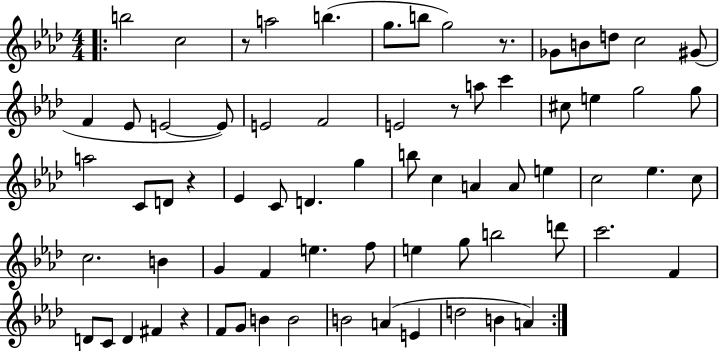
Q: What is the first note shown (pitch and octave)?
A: B5